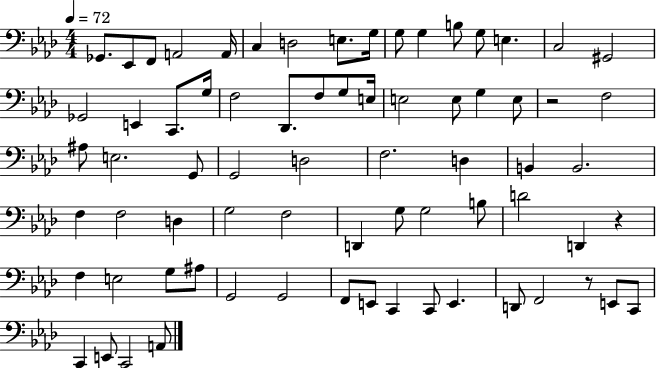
{
  \clef bass
  \numericTimeSignature
  \time 4/4
  \key aes \major
  \tempo 4 = 72
  ges,8. ees,8 f,8 a,2 a,16 | c4 d2 e8. g16 | g8 g4 b8 g8 e4. | c2 gis,2 | \break ges,2 e,4 c,8. g16 | f2 des,8. f8 g8 e16 | e2 e8 g4 e8 | r2 f2 | \break ais8 e2. g,8 | g,2 d2 | f2. d4 | b,4 b,2. | \break f4 f2 d4 | g2 f2 | d,4 g8 g2 b8 | d'2 d,4 r4 | \break f4 e2 g8 ais8 | g,2 g,2 | f,8 e,8 c,4 c,8 e,4. | d,8 f,2 r8 e,8 c,8 | \break c,4 e,8 c,2 a,8 | \bar "|."
}